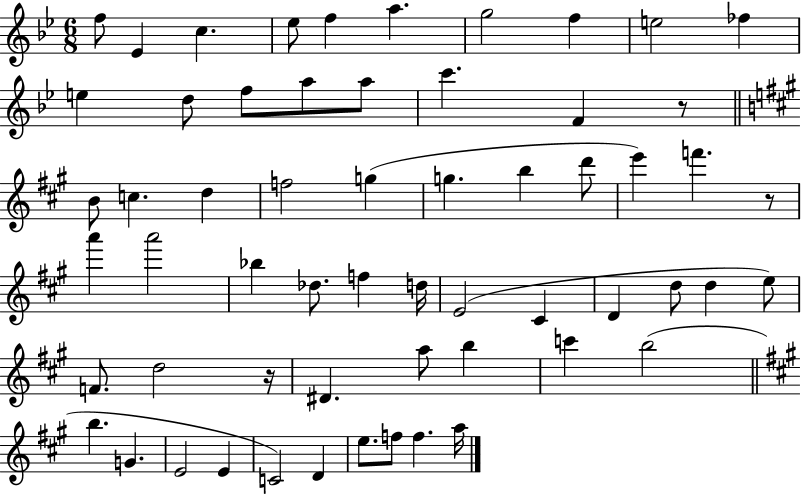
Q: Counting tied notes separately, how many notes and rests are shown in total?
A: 59